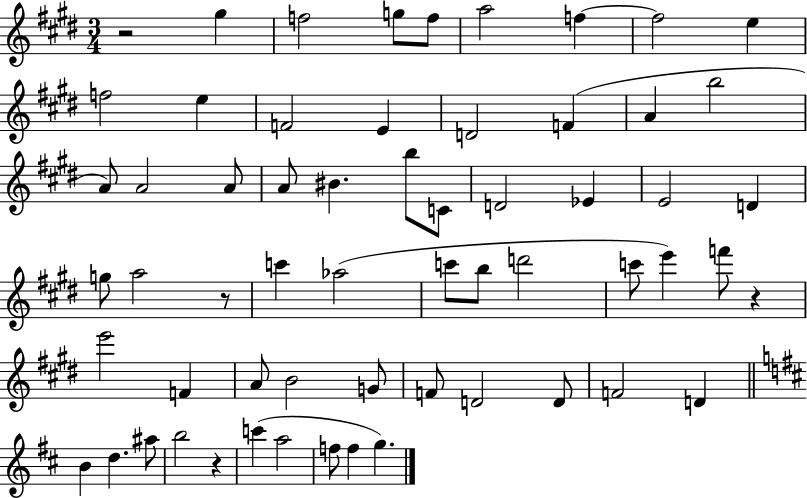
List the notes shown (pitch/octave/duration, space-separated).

R/h G#5/q F5/h G5/e F5/e A5/h F5/q F5/h E5/q F5/h E5/q F4/h E4/q D4/h F4/q A4/q B5/h A4/e A4/h A4/e A4/e B#4/q. B5/e C4/e D4/h Eb4/q E4/h D4/q G5/e A5/h R/e C6/q Ab5/h C6/e B5/e D6/h C6/e E6/q F6/e R/q E6/h F4/q A4/e B4/h G4/e F4/e D4/h D4/e F4/h D4/q B4/q D5/q. A#5/e B5/h R/q C6/q A5/h F5/e F5/q G5/q.